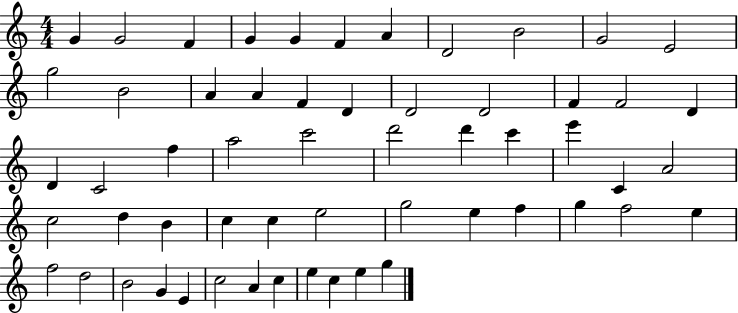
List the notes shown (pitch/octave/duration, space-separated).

G4/q G4/h F4/q G4/q G4/q F4/q A4/q D4/h B4/h G4/h E4/h G5/h B4/h A4/q A4/q F4/q D4/q D4/h D4/h F4/q F4/h D4/q D4/q C4/h F5/q A5/h C6/h D6/h D6/q C6/q E6/q C4/q A4/h C5/h D5/q B4/q C5/q C5/q E5/h G5/h E5/q F5/q G5/q F5/h E5/q F5/h D5/h B4/h G4/q E4/q C5/h A4/q C5/q E5/q C5/q E5/q G5/q